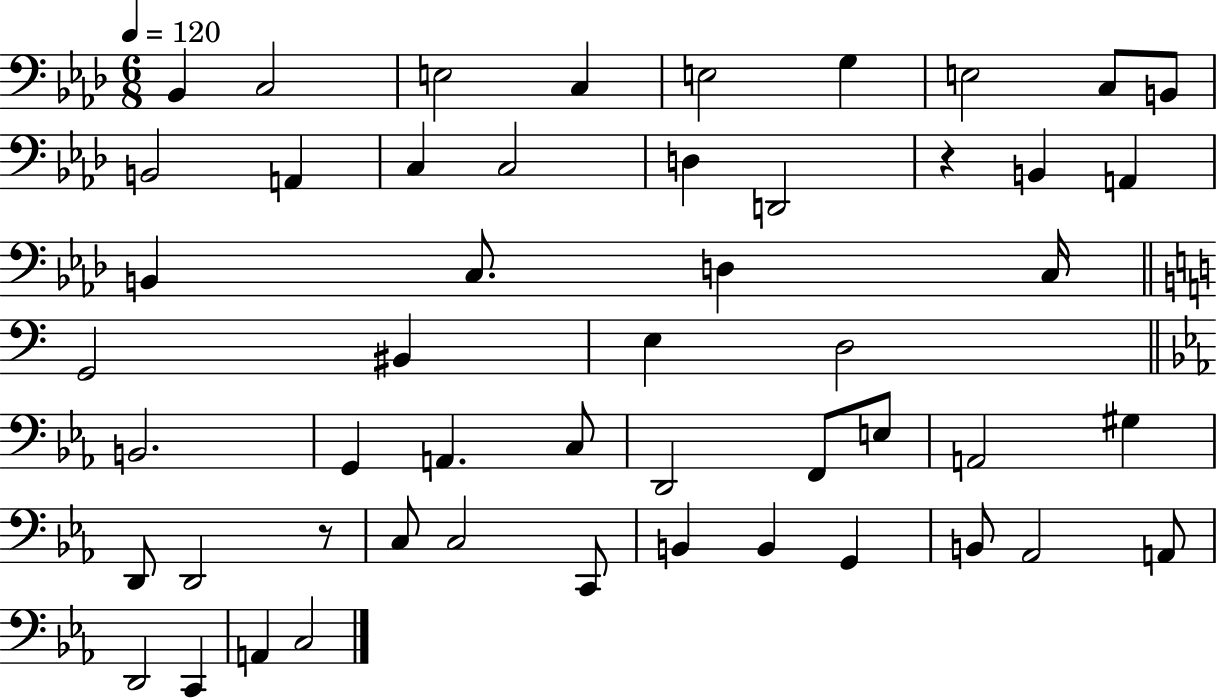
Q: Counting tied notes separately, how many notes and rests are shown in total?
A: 51